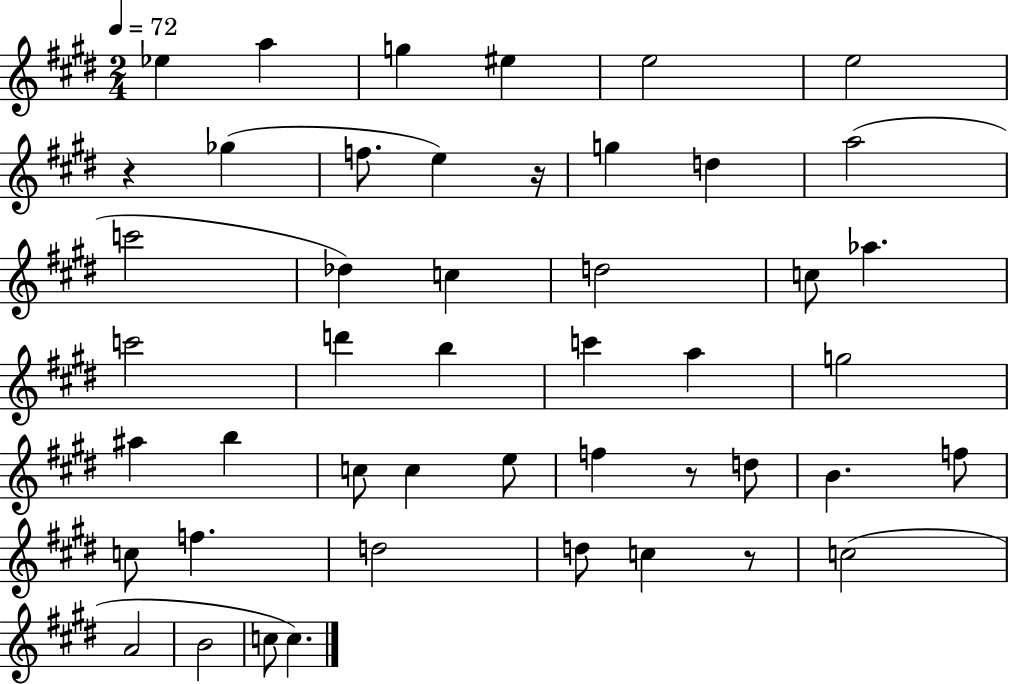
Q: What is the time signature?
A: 2/4